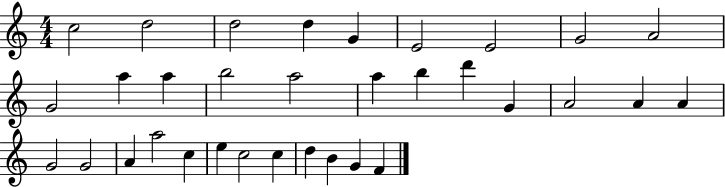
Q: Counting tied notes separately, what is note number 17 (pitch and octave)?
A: D6